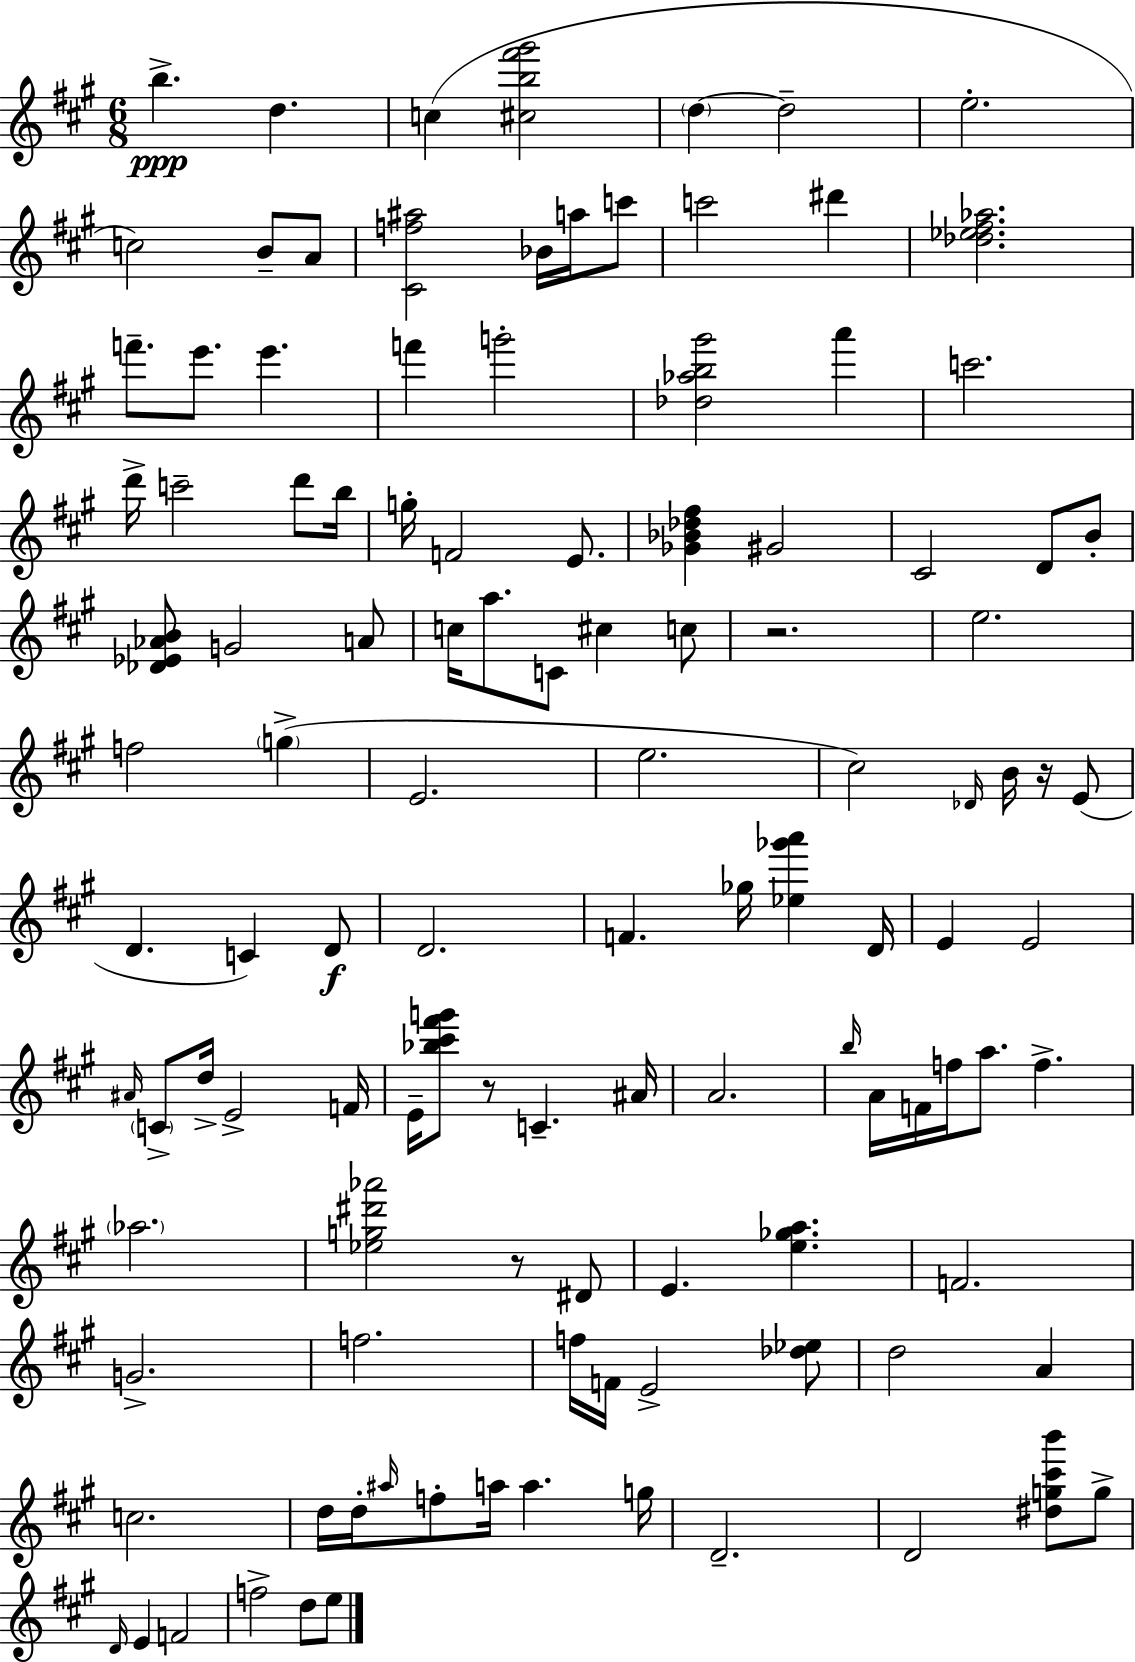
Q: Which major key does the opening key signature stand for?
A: A major